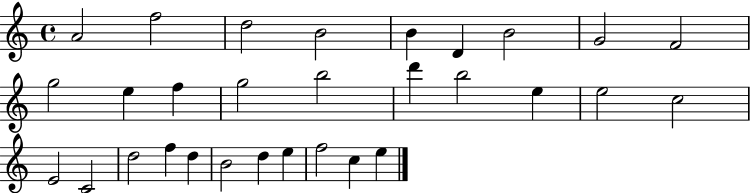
{
  \clef treble
  \time 4/4
  \defaultTimeSignature
  \key c \major
  a'2 f''2 | d''2 b'2 | b'4 d'4 b'2 | g'2 f'2 | \break g''2 e''4 f''4 | g''2 b''2 | d'''4 b''2 e''4 | e''2 c''2 | \break e'2 c'2 | d''2 f''4 d''4 | b'2 d''4 e''4 | f''2 c''4 e''4 | \break \bar "|."
}